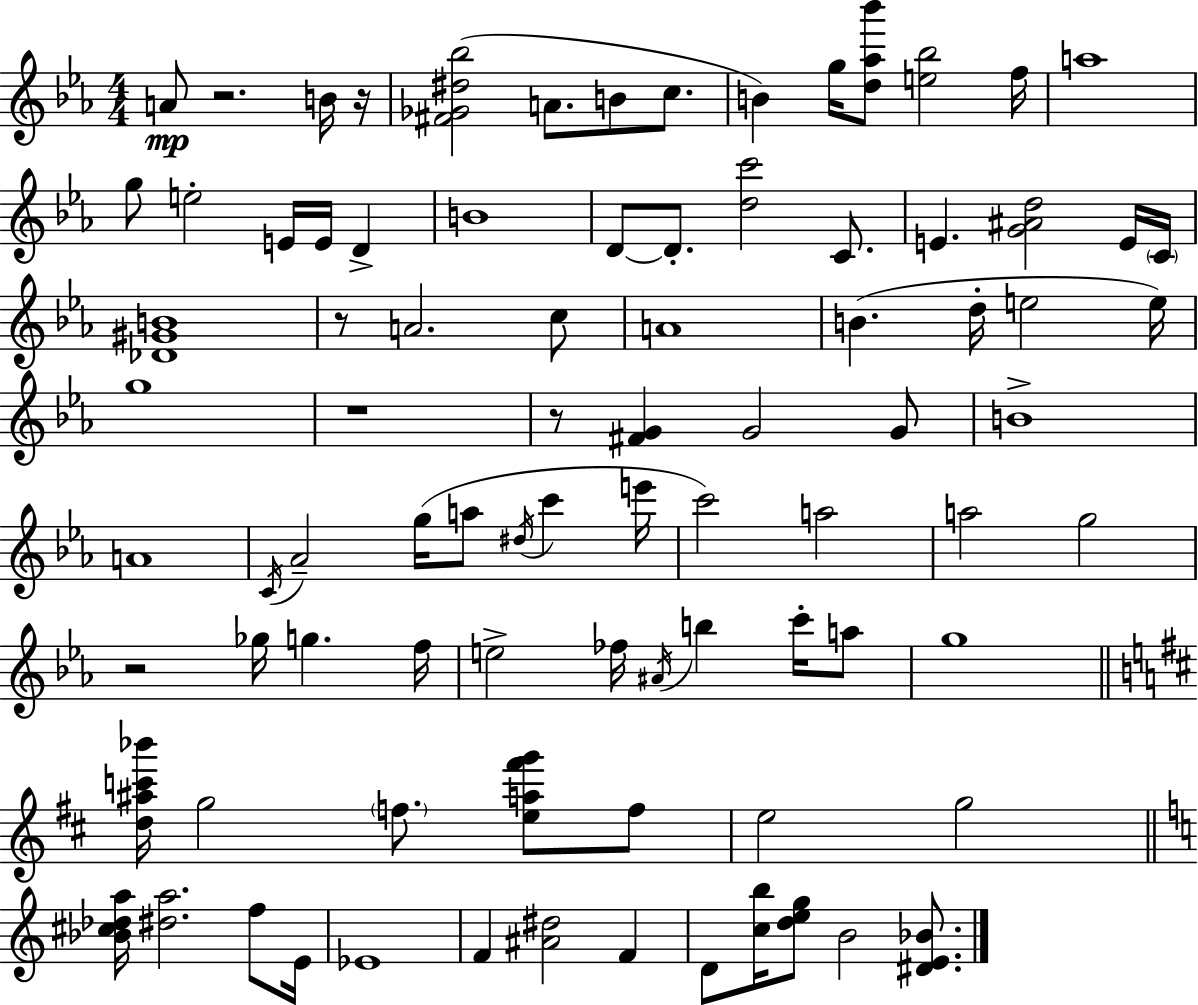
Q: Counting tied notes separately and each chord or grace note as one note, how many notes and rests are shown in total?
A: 87